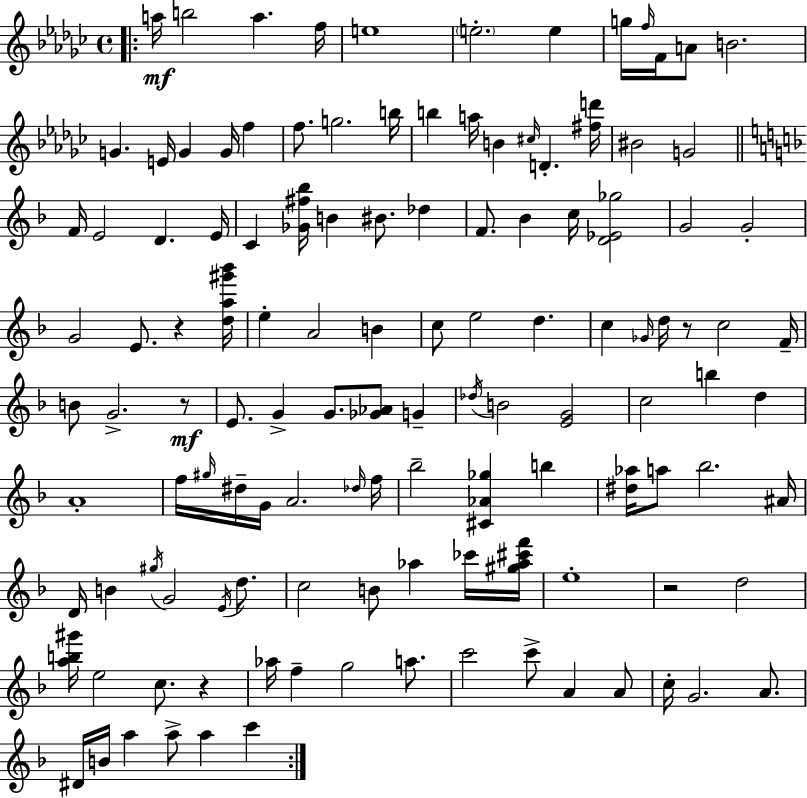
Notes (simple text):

A5/s B5/h A5/q. F5/s E5/w E5/h. E5/q G5/s {F5/s} F4/s A4/e B4/h. G4/q. E4/s G4/q G4/s F5/q F5/e. G5/h. B5/s B5/q A5/s B4/q {C#5/s} D4/q. [F#5,D6]/s B#4/h G4/h F4/s E4/h D4/q. E4/s C4/q [Gb4,F#5,Bb5]/s B4/q B#4/e. Db5/q F4/e. Bb4/q C5/s [D4,Eb4,Gb5]/h G4/h G4/h G4/h E4/e. R/q [D5,A5,G#6,Bb6]/s E5/q A4/h B4/q C5/e E5/h D5/q. C5/q {Gb4/s} D5/s R/e C5/h F4/s B4/e G4/h. R/e E4/e. G4/q G4/e. [Gb4,Ab4]/e G4/q {Db5/s} B4/h [E4,G4]/h C5/h B5/q D5/q A4/w F5/s {G#5/s} D#5/s G4/s A4/h. {Db5/s} F5/s Bb5/h [C#4,Ab4,Gb5]/q B5/q [D#5,Ab5]/s A5/e Bb5/h. A#4/s D4/s B4/q {G#5/s} G4/h {E4/s} D5/e. C5/h B4/e Ab5/q Cb6/s [G#5,Ab5,C#6,F6]/s E5/w R/h D5/h [A5,B5,G#6]/s E5/h C5/e. R/q Ab5/s F5/q G5/h A5/e. C6/h C6/e A4/q A4/e C5/s G4/h. A4/e. D#4/s B4/s A5/q A5/e A5/q C6/q